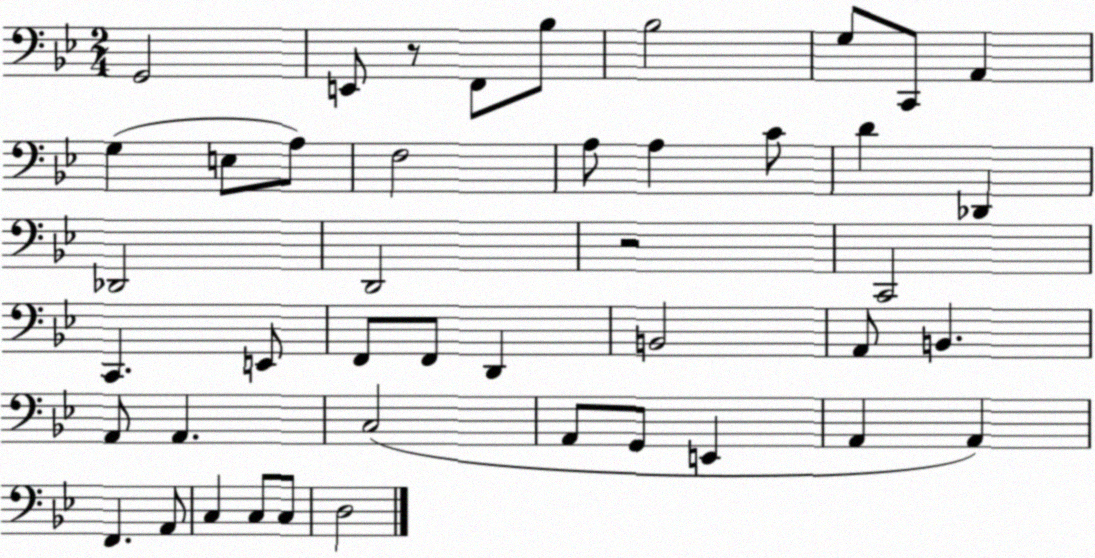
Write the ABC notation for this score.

X:1
T:
M:2/4
L:1/8
K:Bb clef=bass
G,,4 | =E,, z F,, B, | B,4 | G, C,, A,,2 |
(G,2 =E, A,) | F,4 | A, A,2 C | D2 _D,,2 |
_D,,4 | D,,4 | z4 | C,,4 |
C,,3 =E,, | F,, F,, D,,2 | =B,,4 | A,, =B,,3 |
A,, A,,3 | (C,4 | A,, G,, =E,,2 | A,,2 A,,2) |
F,,3 A,, | C,2 C, C, | D,4 |]